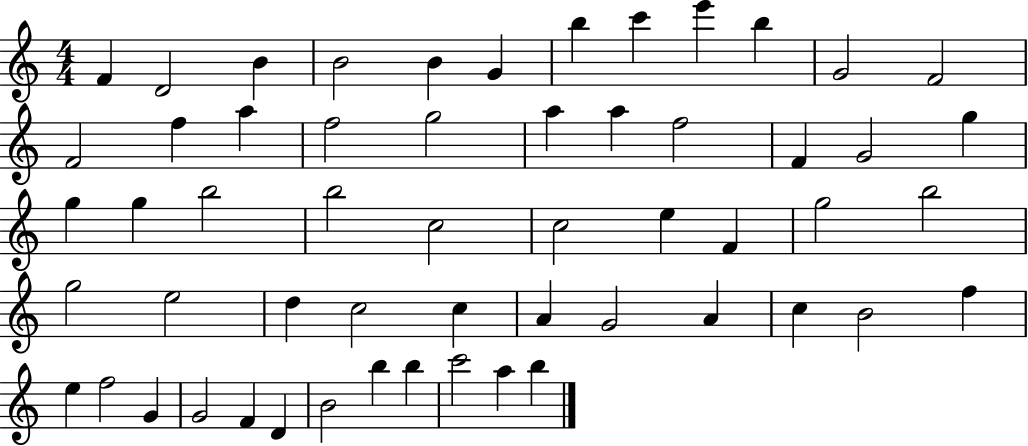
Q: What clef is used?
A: treble